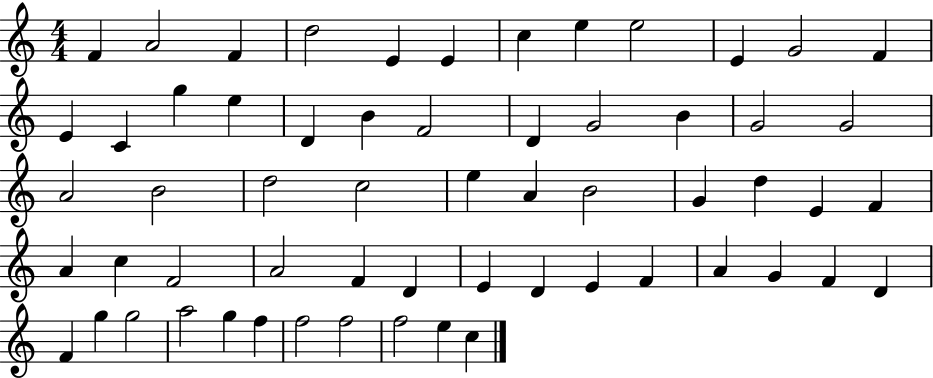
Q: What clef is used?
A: treble